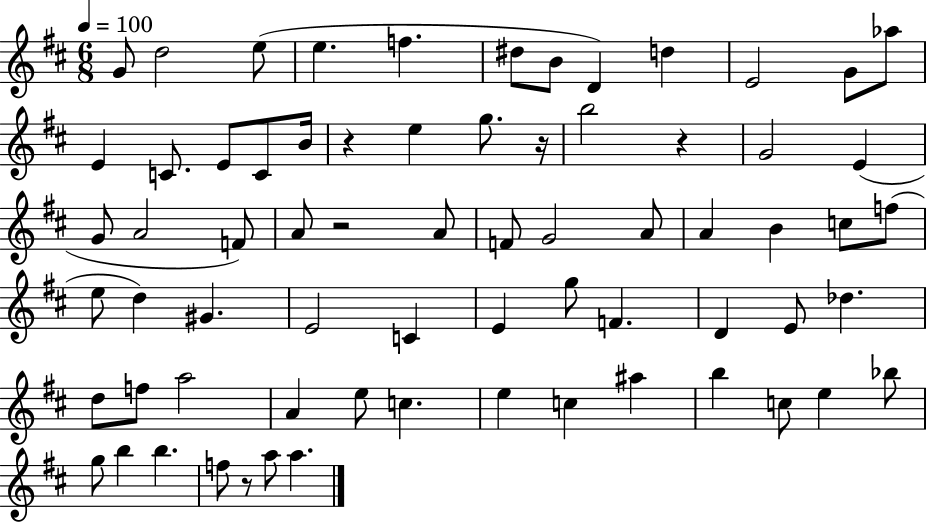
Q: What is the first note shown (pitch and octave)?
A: G4